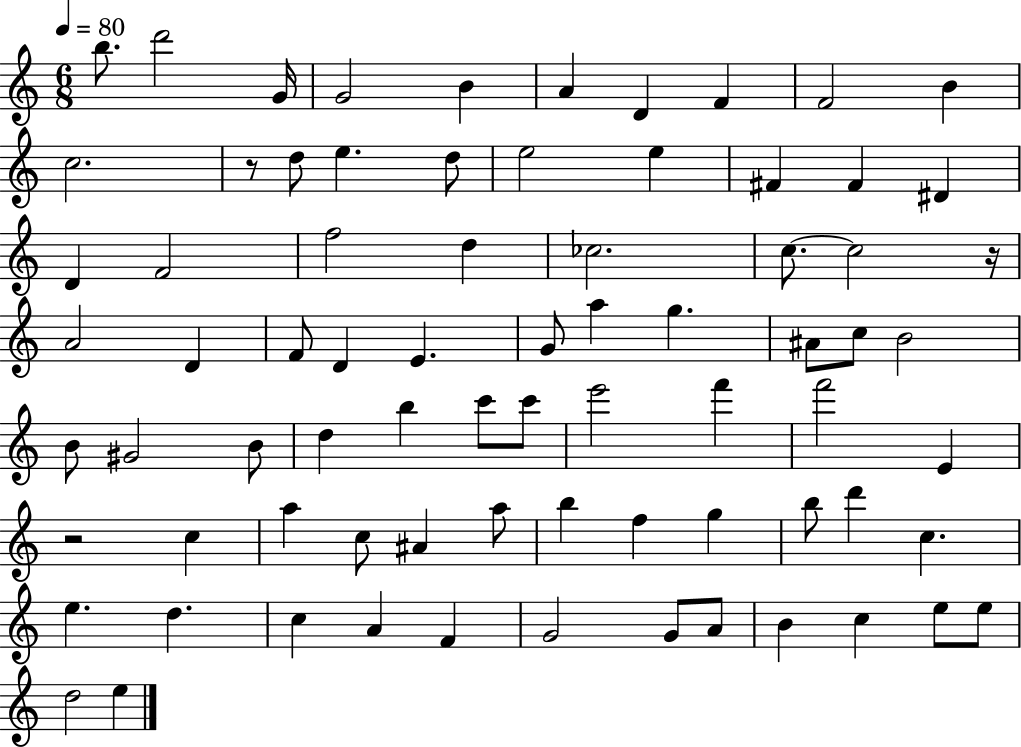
X:1
T:
M:6/8
L:1/8
Q:1/4=80
K:C
b3/2 d'4 G/2 | G4 B2 | A2 D2 F2 | F4 B2 |
c6 | z d e3 d | e4 e2 | ^F2 ^F2 ^D2 |
D2 F4 | f4 d2 | _c6 | c3/2- c4 z/2 |
A4 D2 | F D2 E3 | G a2 g3 | ^A c B4 |
B ^G4 B | d2 b2 c' c' | e'4 f'2 | f'4 E2 |
z4 c2 | a2 c ^A2 =a | b2 f2 g2 | b d'2 c3 |
e3 d3 | c2 A2 F2 | G4 G A | B2 c2 e e |
d4 e2 |]